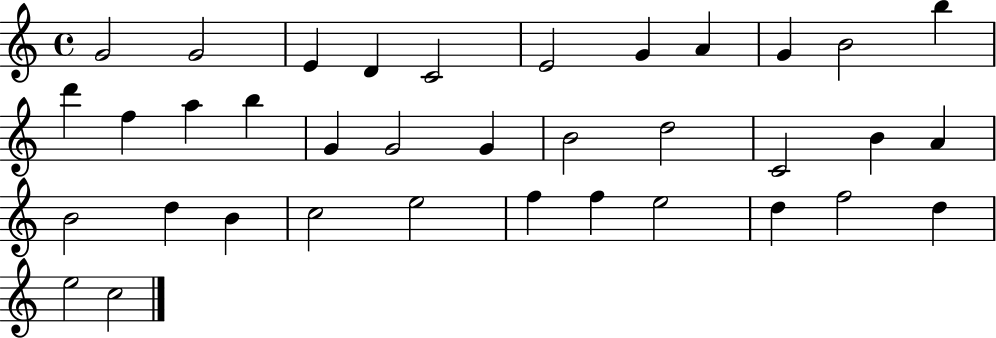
G4/h G4/h E4/q D4/q C4/h E4/h G4/q A4/q G4/q B4/h B5/q D6/q F5/q A5/q B5/q G4/q G4/h G4/q B4/h D5/h C4/h B4/q A4/q B4/h D5/q B4/q C5/h E5/h F5/q F5/q E5/h D5/q F5/h D5/q E5/h C5/h